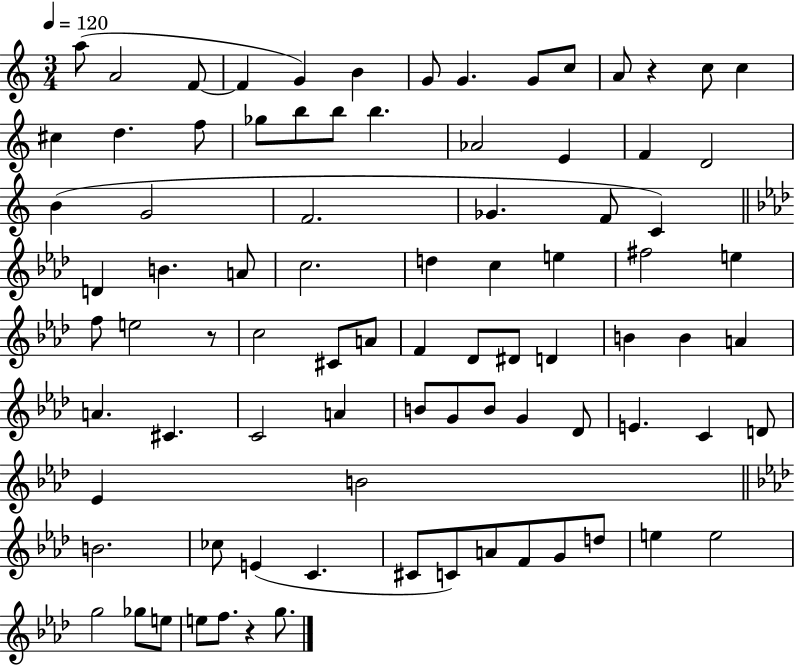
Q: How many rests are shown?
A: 3